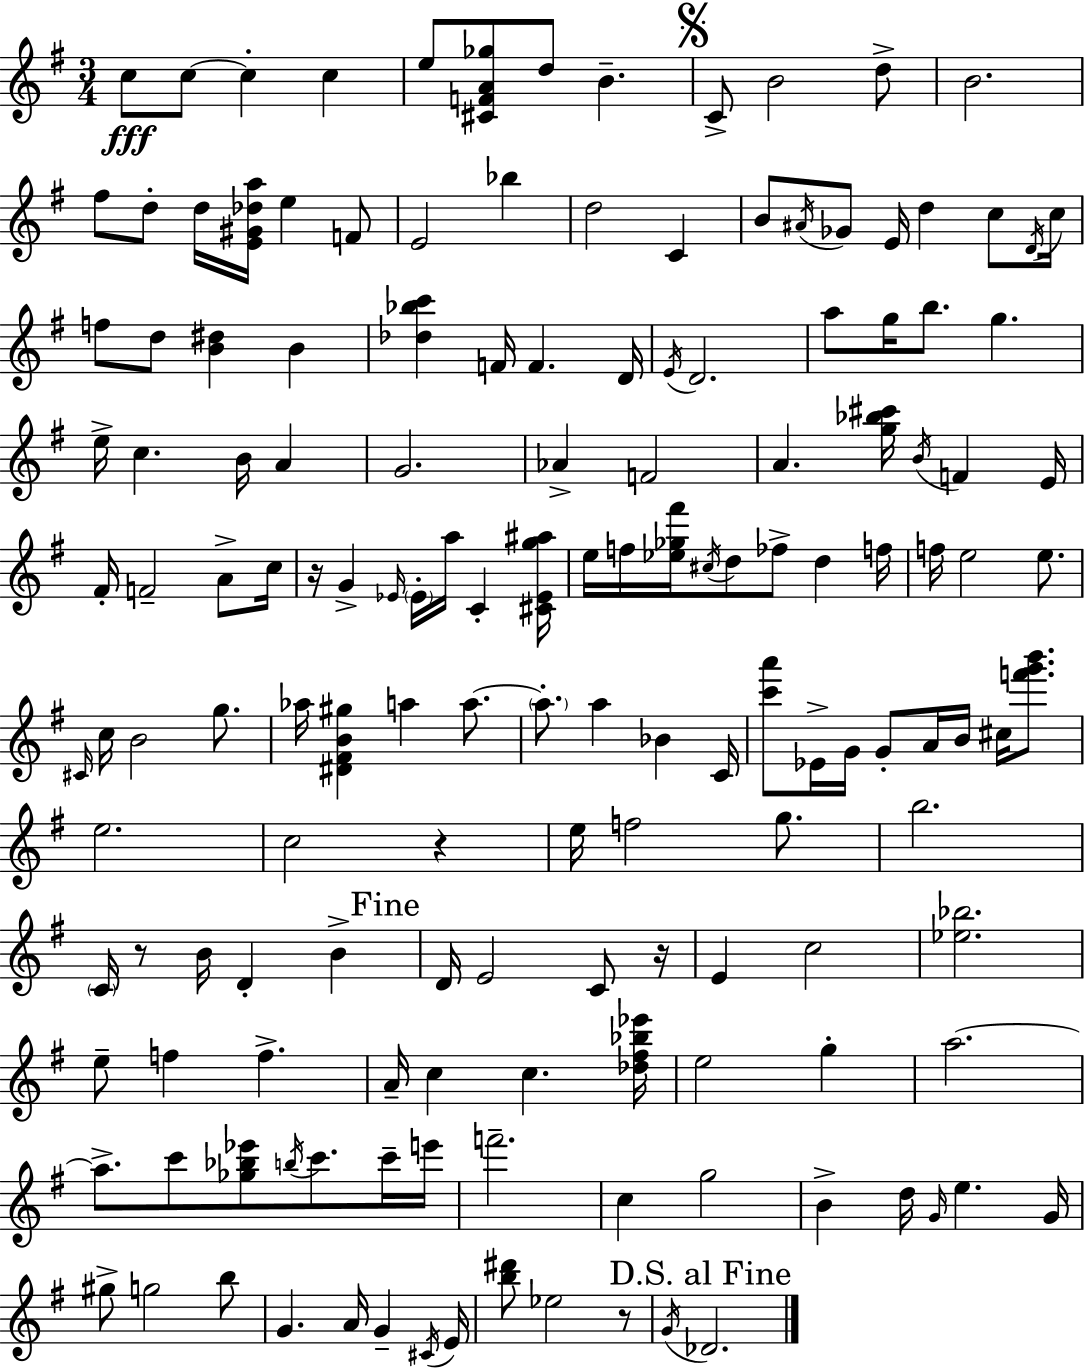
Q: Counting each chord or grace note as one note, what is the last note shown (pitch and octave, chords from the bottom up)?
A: Db4